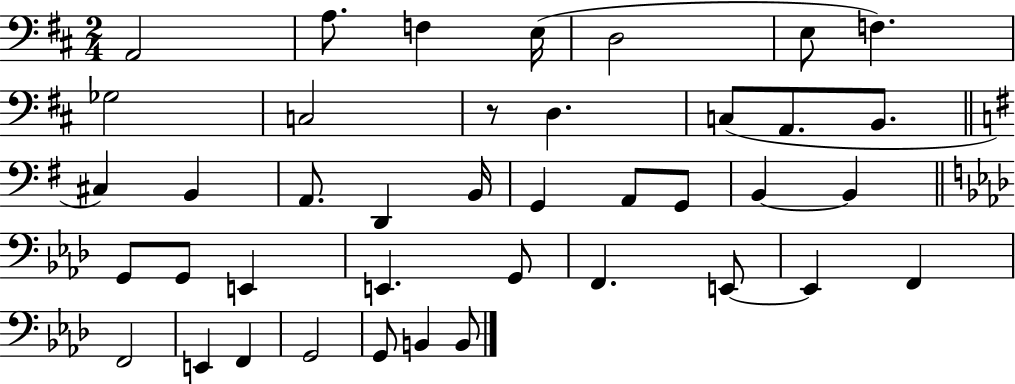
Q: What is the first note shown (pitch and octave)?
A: A2